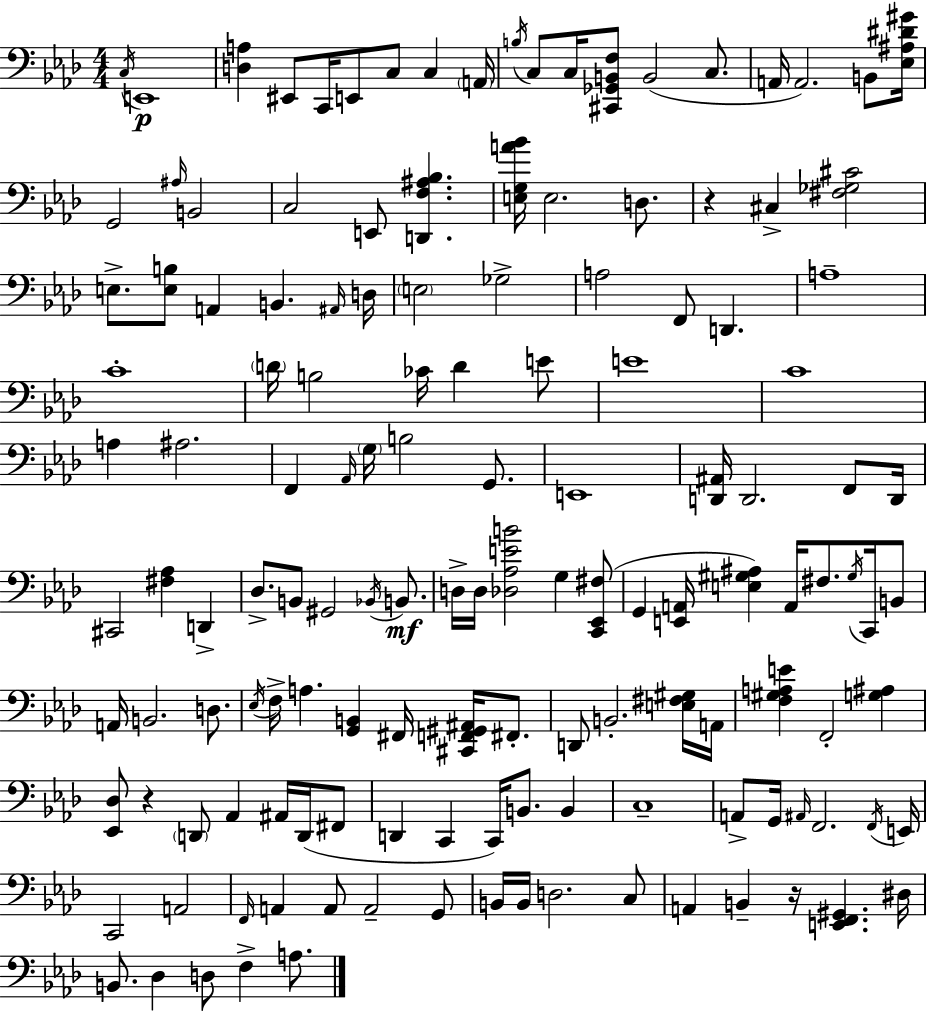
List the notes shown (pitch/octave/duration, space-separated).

{C3/s} E2/w [D3,A3]/q E#2/e C2/s E2/e C3/e C3/q A2/s {B3/s} C3/e C3/s [C#2,Gb2,B2,F3]/e B2/h C3/e. A2/s A2/h. B2/e [Eb3,A#3,D#4,G#4]/s G2/h {A#3/s} B2/h C3/h E2/e [D2,F3,A#3,Bb3]/q. [E3,G3,A4,Bb4]/s E3/h. D3/e. R/q C#3/q [F#3,Gb3,C#4]/h E3/e. [E3,B3]/e A2/q B2/q. {A#2/s} D3/s E3/h Gb3/h A3/h F2/e D2/q. A3/w C4/w D4/s B3/h Cb4/s D4/q E4/e E4/w C4/w A3/q A#3/h. F2/q {Ab2/s} G3/s B3/h G2/e. E2/w [D2,A#2]/s D2/h. F2/e D2/s C#2/h [F#3,Ab3]/q D2/q Db3/e. B2/e G#2/h {Bb2/s} B2/e. D3/s D3/s [Db3,Ab3,E4,B4]/h G3/q [C2,Eb2,F#3]/e G2/q [E2,A2]/s [E3,G#3,A#3]/q A2/s F#3/e. {G#3/s} C2/s B2/e A2/s B2/h. D3/e. {Eb3/s} F3/s A3/q. [G2,B2]/q F#2/s [C#2,F2,G#2,A#2]/s F#2/e. D2/e B2/h. [E3,F#3,G#3]/s A2/s [F3,G#3,A3,E4]/q F2/h [G3,A#3]/q [Eb2,Db3]/e R/q D2/e Ab2/q A#2/s D2/s F#2/e D2/q C2/q C2/s B2/e. B2/q C3/w A2/e G2/s {A#2/s} F2/h. {F2/s} E2/s C2/h A2/h {F2/s} A2/q A2/e A2/h G2/e B2/s B2/s D3/h. C3/e A2/q B2/q R/s [E2,F2,G#2]/q. D#3/s B2/e. Db3/q D3/e F3/q A3/e.